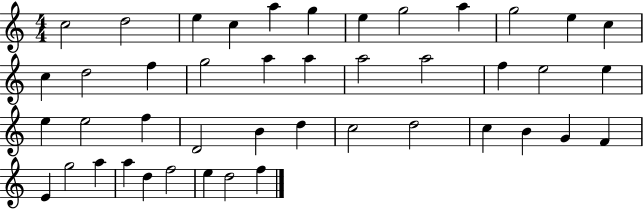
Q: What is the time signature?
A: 4/4